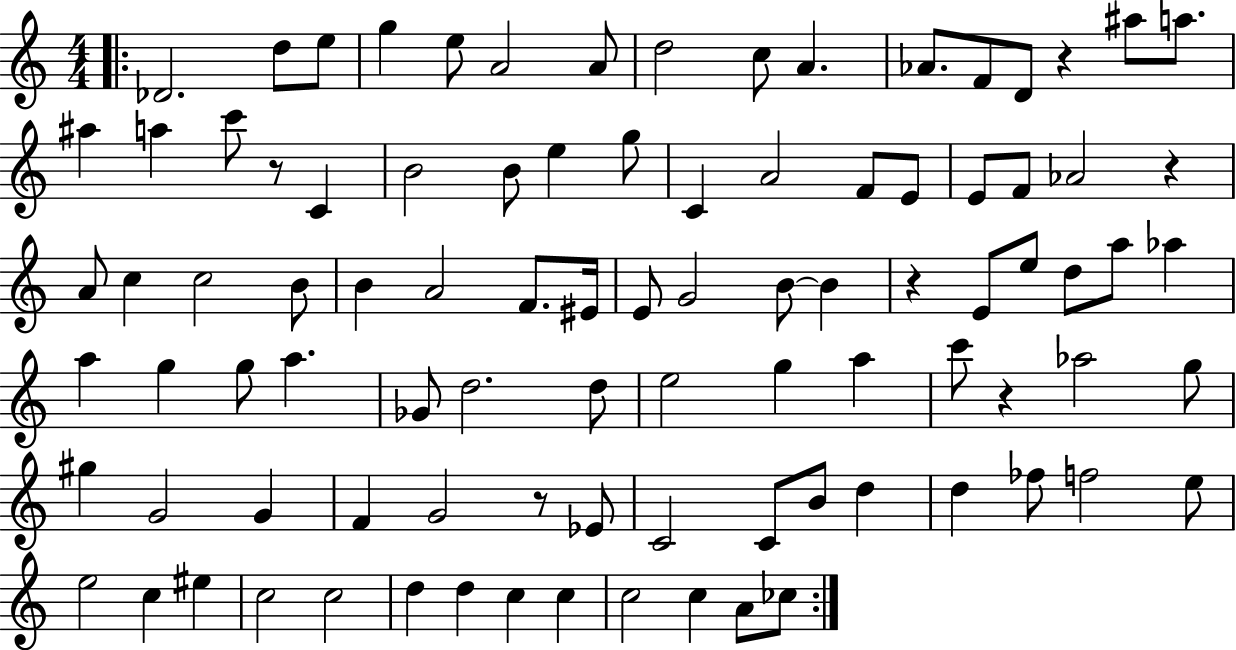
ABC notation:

X:1
T:
M:4/4
L:1/8
K:C
|: _D6 =d e | g2 e A4 A | d4 c A3 | _A3/2 F D z2 ^a =a3/2 |
^a2 =a2 c' z C2 | B4 B e2 g | C2 A4 F E | E F _A4 z2 |
A c2 c4 B | B2 A4 F3/2 ^E/2 | E G4 B- B2 | z2 E e d a _a2 |
a2 g2 g a3 | _G d6 d | e4 g2 a2 | c' z2 _a4 g |
^g2 =G4 =G2 | F2 G4 z _E | C4 C B d2 | d2 _f =f4 e |
e4 c2 ^e2 | c4 c4 | d2 d2 c2 c2 | c4 c2 A _c :|